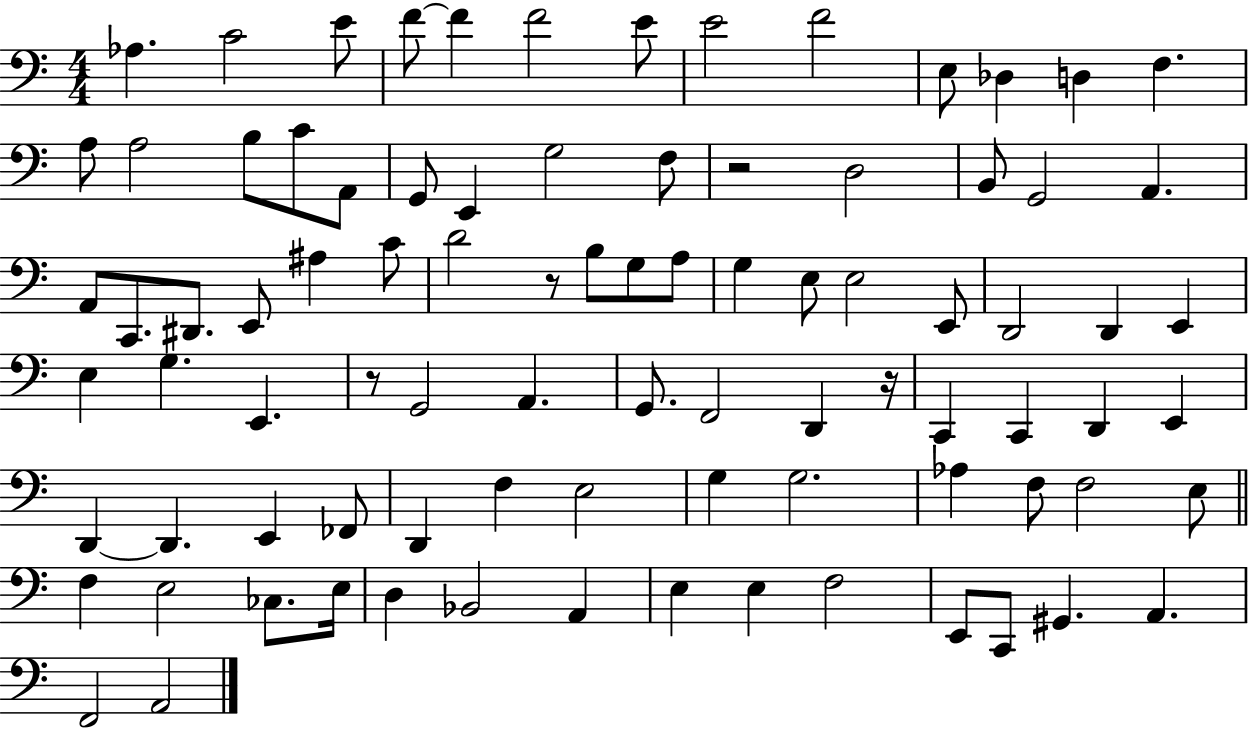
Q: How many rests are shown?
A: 4